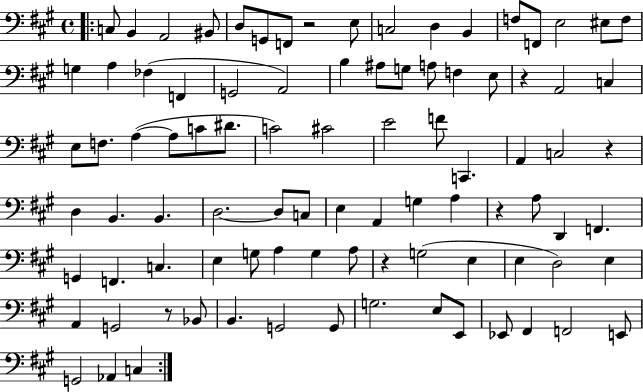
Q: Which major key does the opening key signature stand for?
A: A major